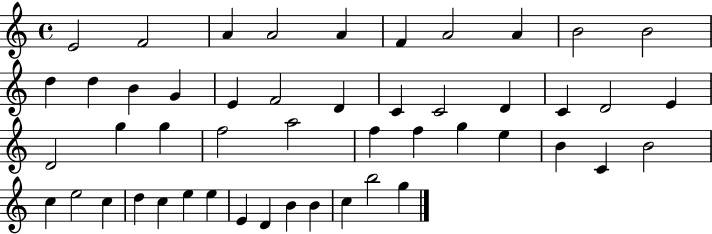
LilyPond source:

{
  \clef treble
  \time 4/4
  \defaultTimeSignature
  \key c \major
  e'2 f'2 | a'4 a'2 a'4 | f'4 a'2 a'4 | b'2 b'2 | \break d''4 d''4 b'4 g'4 | e'4 f'2 d'4 | c'4 c'2 d'4 | c'4 d'2 e'4 | \break d'2 g''4 g''4 | f''2 a''2 | f''4 f''4 g''4 e''4 | b'4 c'4 b'2 | \break c''4 e''2 c''4 | d''4 c''4 e''4 e''4 | e'4 d'4 b'4 b'4 | c''4 b''2 g''4 | \break \bar "|."
}